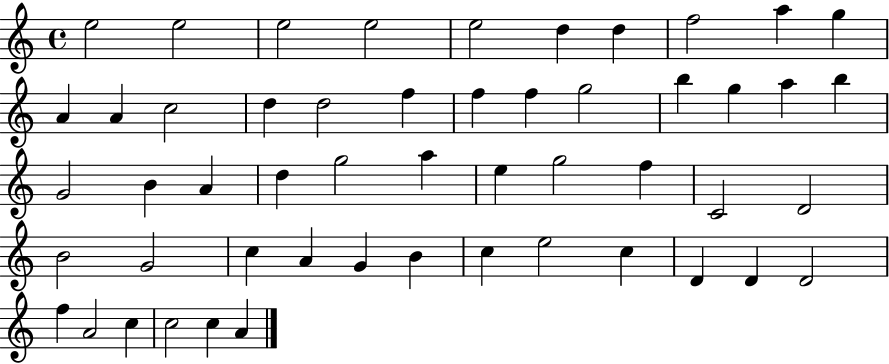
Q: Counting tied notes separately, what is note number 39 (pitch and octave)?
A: G4